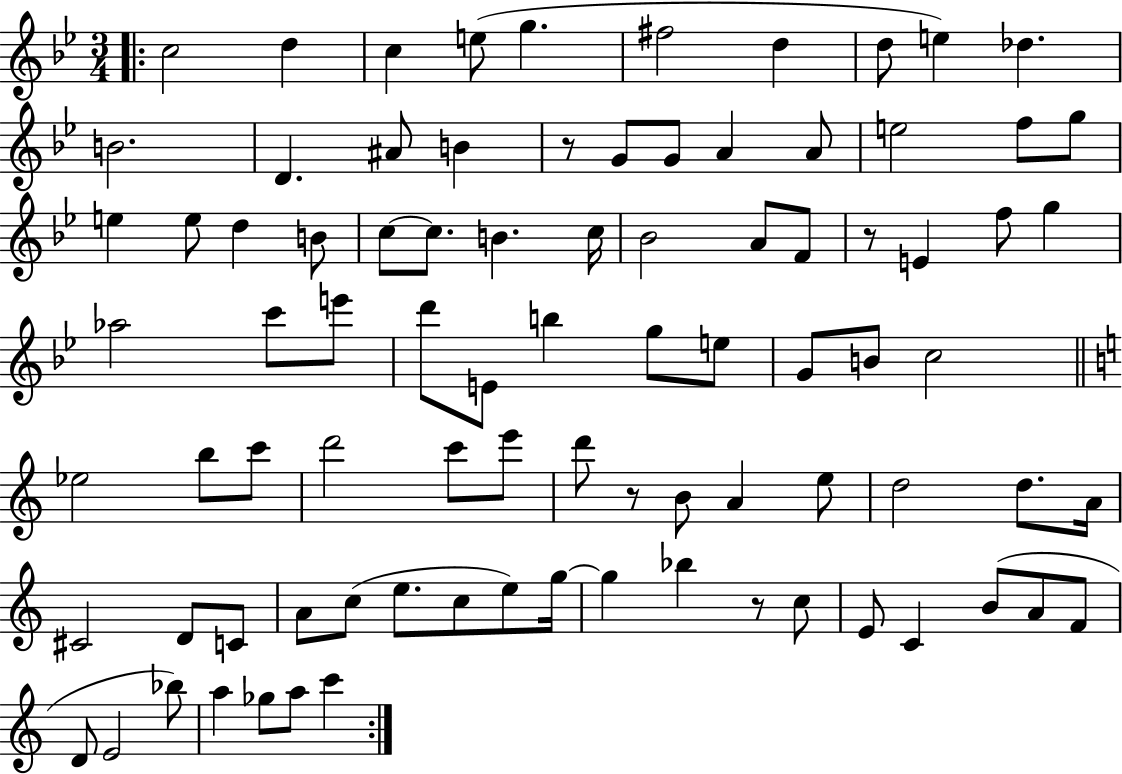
{
  \clef treble
  \numericTimeSignature
  \time 3/4
  \key bes \major
  \repeat volta 2 { \bar ".|:" c''2 d''4 | c''4 e''8( g''4. | fis''2 d''4 | d''8 e''4) des''4. | \break b'2. | d'4. ais'8 b'4 | r8 g'8 g'8 a'4 a'8 | e''2 f''8 g''8 | \break e''4 e''8 d''4 b'8 | c''8~ c''8. b'4. c''16 | bes'2 a'8 f'8 | r8 e'4 f''8 g''4 | \break aes''2 c'''8 e'''8 | d'''8 e'8 b''4 g''8 e''8 | g'8 b'8 c''2 | \bar "||" \break \key c \major ees''2 b''8 c'''8 | d'''2 c'''8 e'''8 | d'''8 r8 b'8 a'4 e''8 | d''2 d''8. a'16 | \break cis'2 d'8 c'8 | a'8 c''8( e''8. c''8 e''8) g''16~ | g''4 bes''4 r8 c''8 | e'8 c'4 b'8( a'8 f'8 | \break d'8 e'2 bes''8) | a''4 ges''8 a''8 c'''4 | }
}